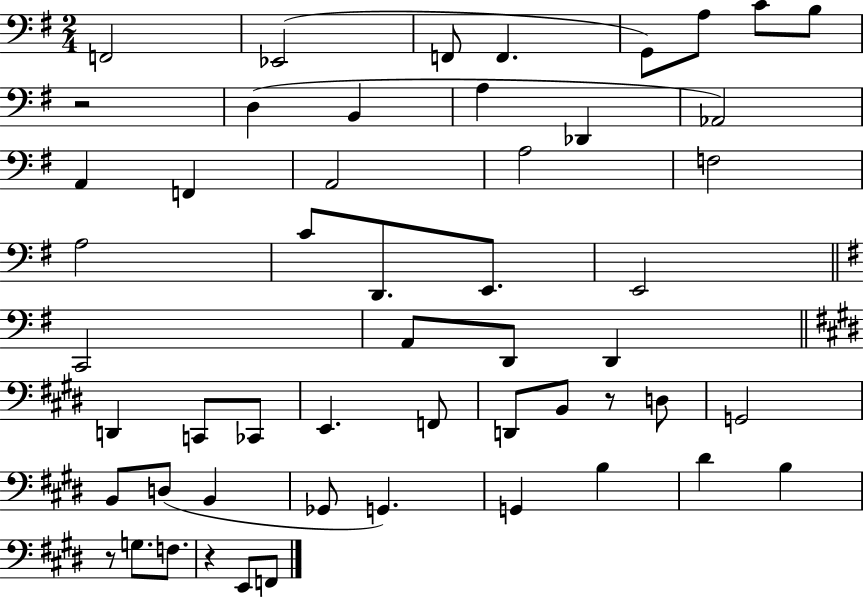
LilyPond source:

{
  \clef bass
  \numericTimeSignature
  \time 2/4
  \key g \major
  f,2 | ees,2( | f,8 f,4. | g,8) a8 c'8 b8 | \break r2 | d4( b,4 | a4 des,4 | aes,2) | \break a,4 f,4 | a,2 | a2 | f2 | \break a2 | c'8 d,8. e,8. | e,2 | \bar "||" \break \key g \major c,2 | a,8 d,8 d,4 | \bar "||" \break \key e \major d,4 c,8 ces,8 | e,4. f,8 | d,8 b,8 r8 d8 | g,2 | \break b,8 d8( b,4 | ges,8 g,4.) | g,4 b4 | dis'4 b4 | \break r8 g8. f8. | r4 e,8 f,8 | \bar "|."
}